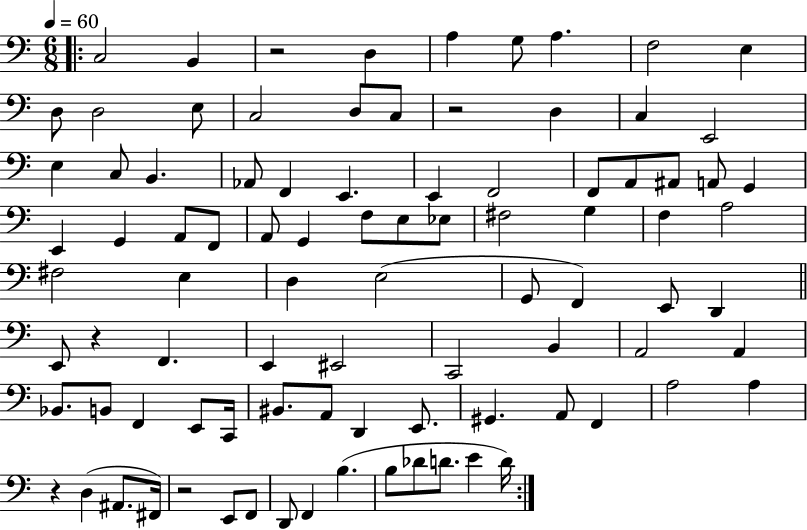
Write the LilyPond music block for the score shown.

{
  \clef bass
  \numericTimeSignature
  \time 6/8
  \key c \major
  \tempo 4 = 60
  \repeat volta 2 { \bar ".|:" c2 b,4 | r2 d4 | a4 g8 a4. | f2 e4 | \break d8 d2 e8 | c2 d8 c8 | r2 d4 | c4 e,2 | \break e4 c8 b,4. | aes,8 f,4 e,4. | e,4 f,2 | f,8 a,8 ais,8 a,8 g,4 | \break e,4 g,4 a,8 f,8 | a,8 g,4 f8 e8 ees8 | fis2 g4 | f4 a2 | \break fis2 e4 | d4 e2( | g,8 f,4) e,8 d,4 | \bar "||" \break \key c \major e,8 r4 f,4. | e,4 eis,2 | c,2 b,4 | a,2 a,4 | \break bes,8. b,8 f,4 e,8 c,16 | bis,8. a,8 d,4 e,8. | gis,4. a,8 f,4 | a2 a4 | \break r4 d4( ais,8. fis,16) | r2 e,8 f,8 | d,8 f,4 b4.( | b8 des'8 d'8. e'4 d'16) | \break }
}